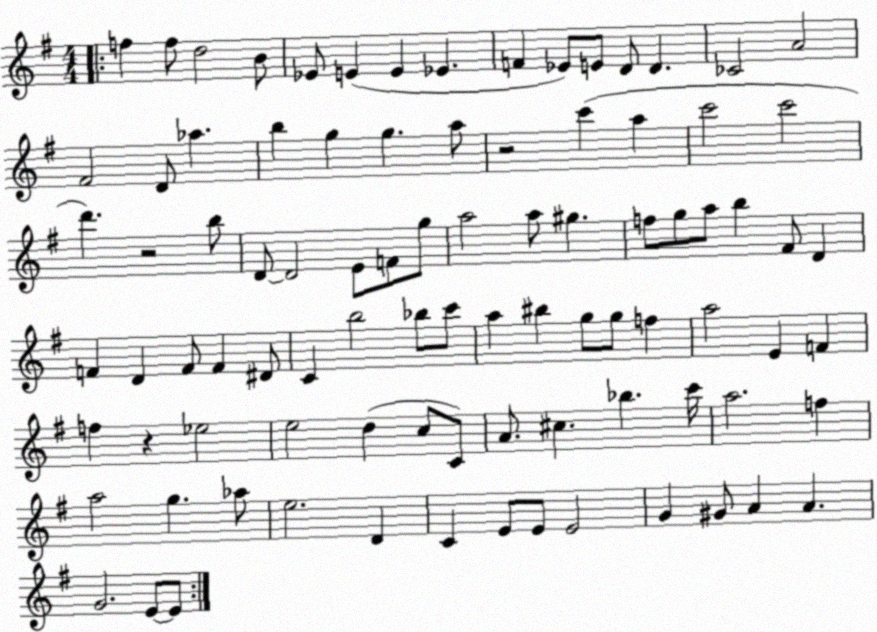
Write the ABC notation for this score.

X:1
T:
M:4/4
L:1/8
K:G
|: =f2 =f d4 B | _E (=E2 =E2 _E3 | =F2 _E) =E D D3 | _C4 A4 |
F4 D _a3 | b2 g2 g3 a | z4 (c'2 a2 | c'4 c'4 |
d'3) z4 b | D- D4 E =F g | a4 a ^g3 | =f g a b2 ^F D2 |
=F2 D2 =F =F2 ^D | C2 b4 _b c' | a2 ^b2 g g =f2 | a4 E2 =F2 |
=f2 z2 _e4 | e4 (d2 c C) | A3/2 ^c3 _b3 =c'/2 | a6 =f2 |
a4 g3 _a | e6 D2 | C2 E E E4 | G2 ^G A2 A3 |
G6 E- E :|